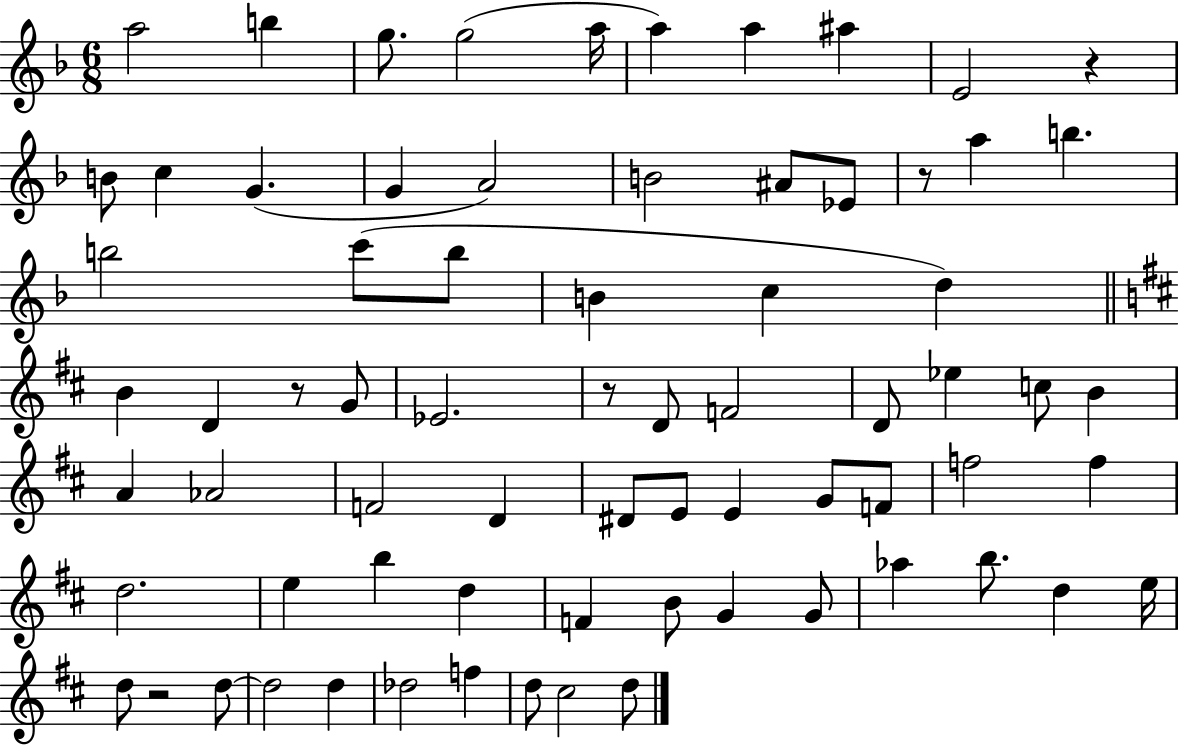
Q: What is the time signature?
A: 6/8